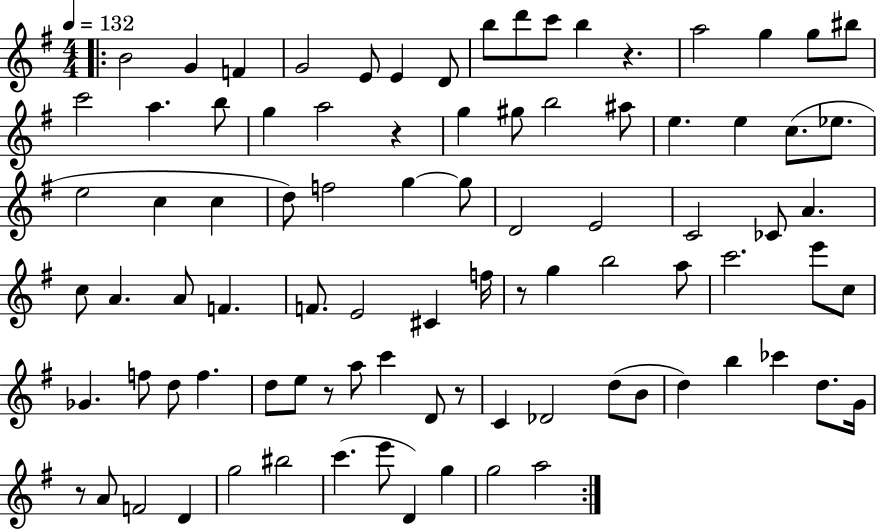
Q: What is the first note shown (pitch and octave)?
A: B4